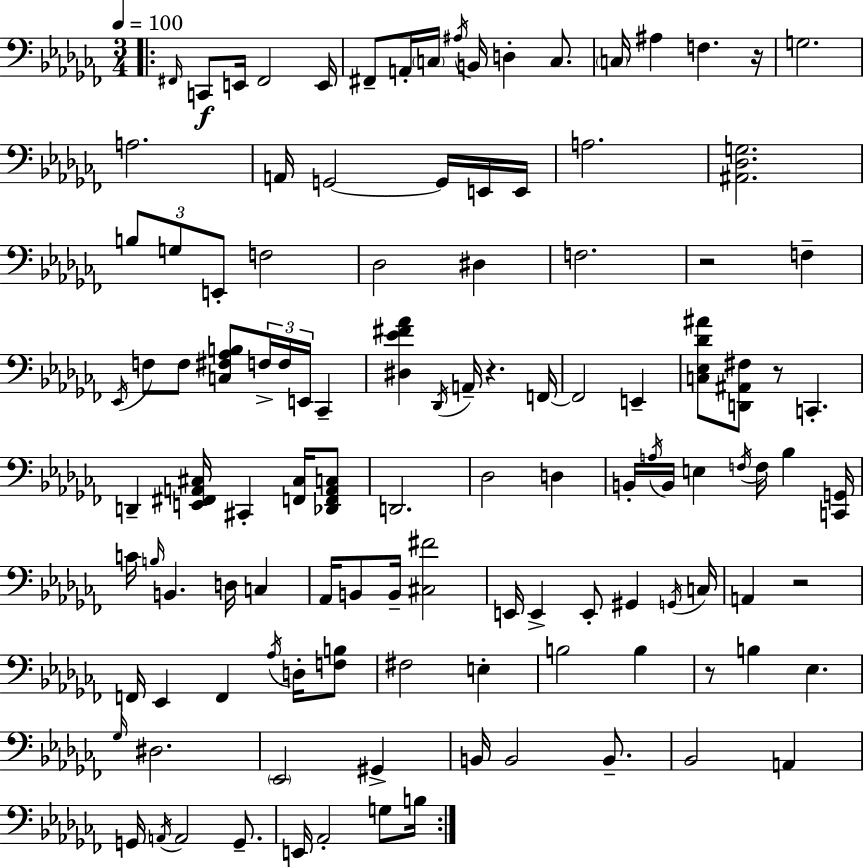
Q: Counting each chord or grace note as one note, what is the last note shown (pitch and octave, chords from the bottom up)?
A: B3